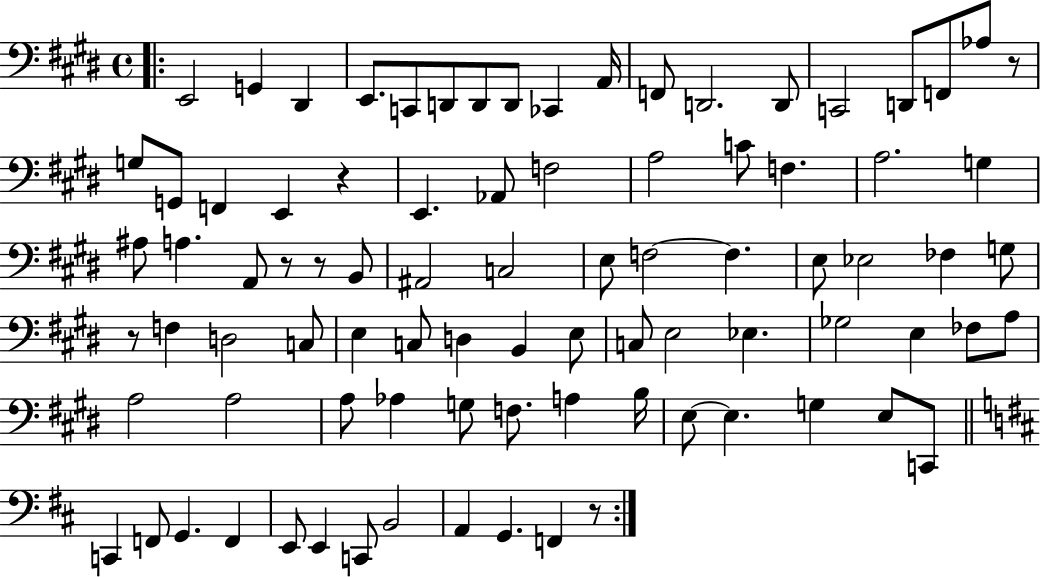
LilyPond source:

{
  \clef bass
  \time 4/4
  \defaultTimeSignature
  \key e \major
  \repeat volta 2 { \bar ".|:" e,2 g,4 dis,4 | e,8. c,8 d,8 d,8 d,8 ces,4 a,16 | f,8 d,2. d,8 | c,2 d,8 f,8 aes8 r8 | \break g8 g,8 f,4 e,4 r4 | e,4. aes,8 f2 | a2 c'8 f4. | a2. g4 | \break ais8 a4. a,8 r8 r8 b,8 | ais,2 c2 | e8 f2~ f4. | e8 ees2 fes4 g8 | \break r8 f4 d2 c8 | e4 c8 d4 b,4 e8 | c8 e2 ees4. | ges2 e4 fes8 a8 | \break a2 a2 | a8 aes4 g8 f8. a4 b16 | e8~ e4. g4 e8 c,8 | \bar "||" \break \key b \minor c,4 f,8 g,4. f,4 | e,8 e,4 c,8 b,2 | a,4 g,4. f,4 r8 | }
}